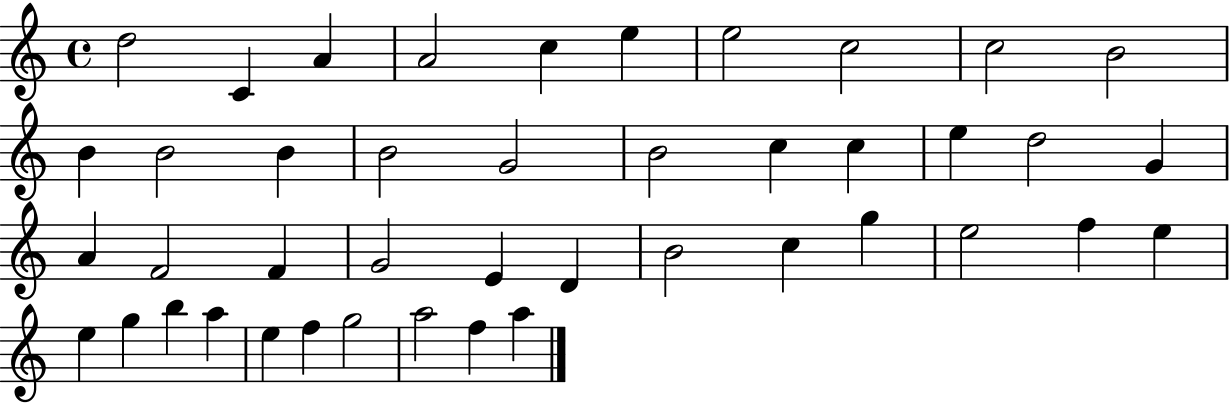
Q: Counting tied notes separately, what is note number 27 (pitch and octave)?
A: D4